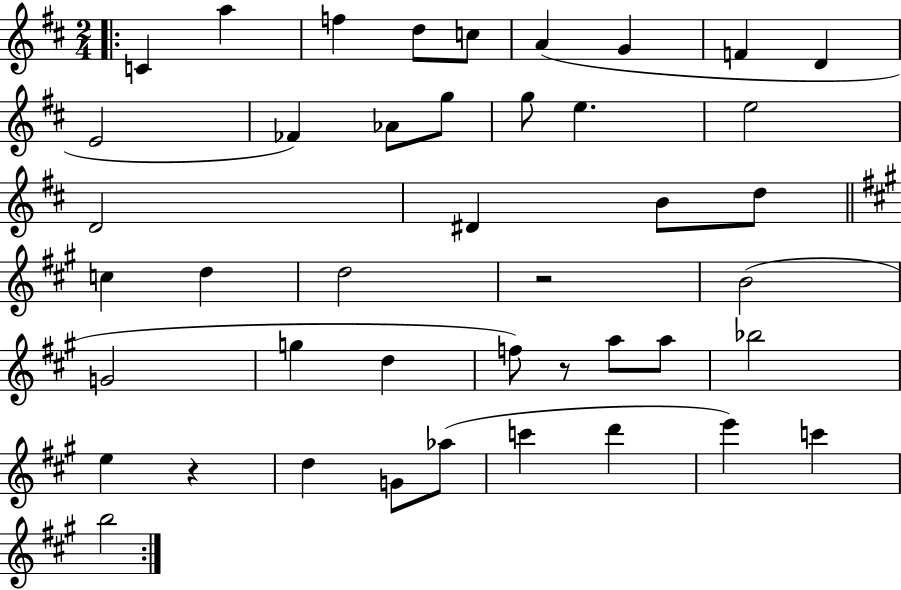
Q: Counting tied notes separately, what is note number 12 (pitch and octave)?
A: Ab4